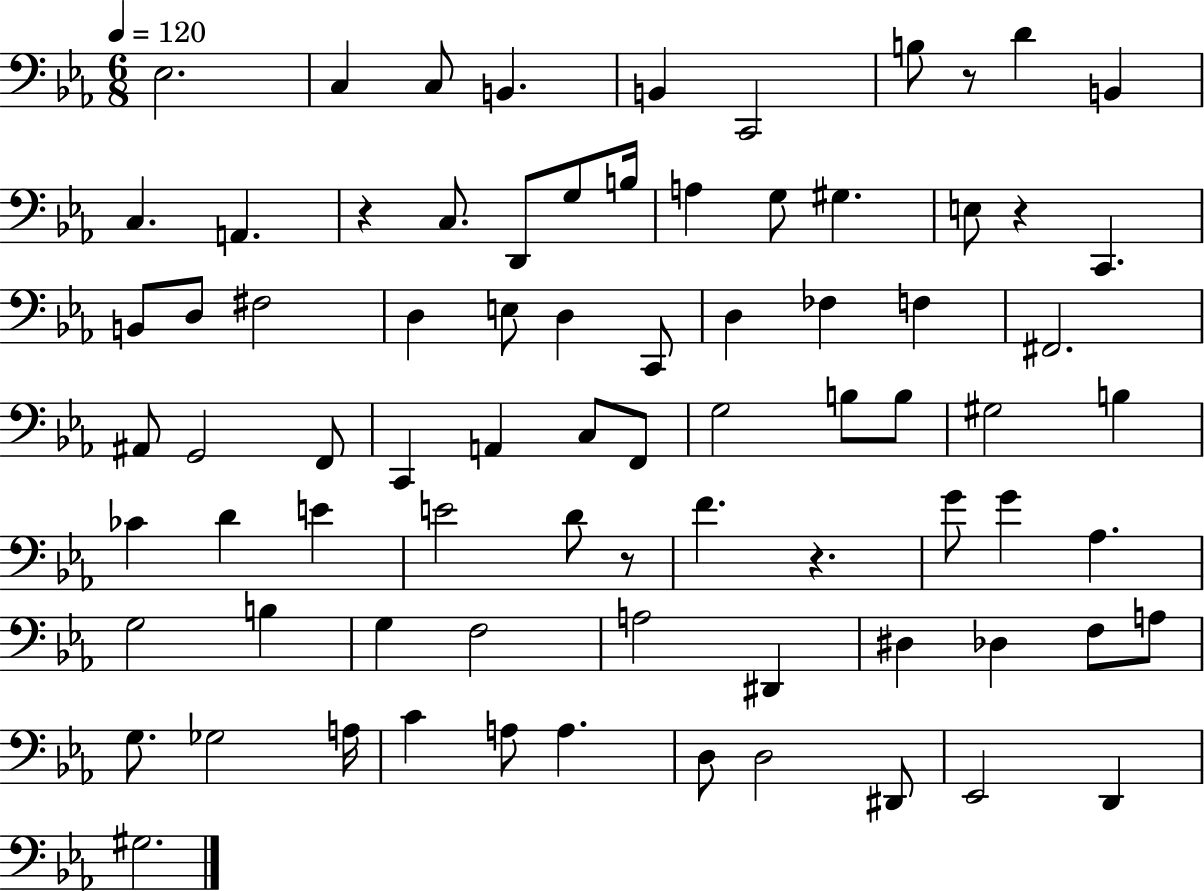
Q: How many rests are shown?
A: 5